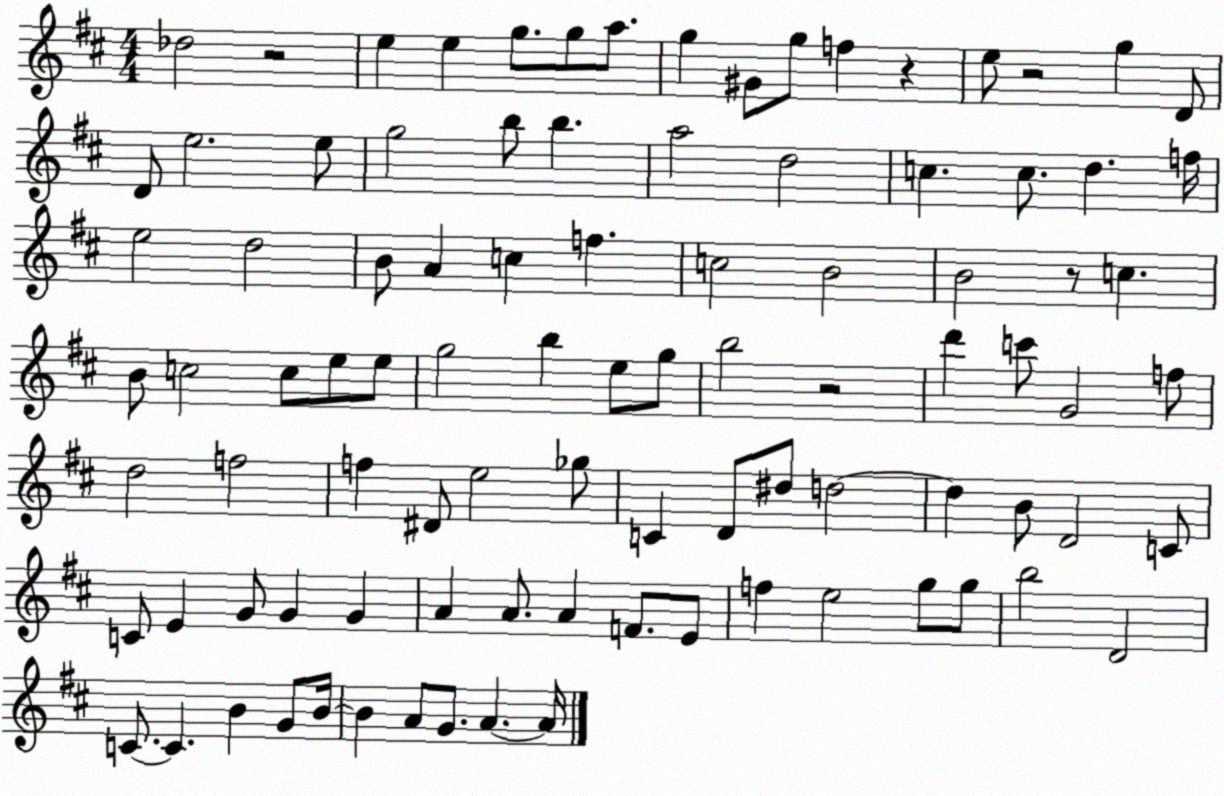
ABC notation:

X:1
T:
M:4/4
L:1/8
K:D
_d4 z4 | e2 e2 g3/2 g a3/2 | g2 ^G =g =f2 z2 | e z4 g2 D |
D e6 e | g4 b b3 | a4 d4 | =c3 =c3/2 d3 =f/2 |
e4 d4 | B A2 =c2 =f3 | =c4 B4 | B4 z =c3 |
B =c4 =c e e | g4 b2 e g | b4 z4 | d'2 =c' G4 =f |
d4 =f4 | =f2 ^D e4 _g | =C2 D ^d =d4- | d2 B D4 =C |
=C E2 G G2 G2 | A2 A3/2 A2 =F3/2 E | =f2 e4 g g | b4 D4 |
=C3/2- =C3 B2 G B/2- | B2 A G3/2 A3- A/2 |]